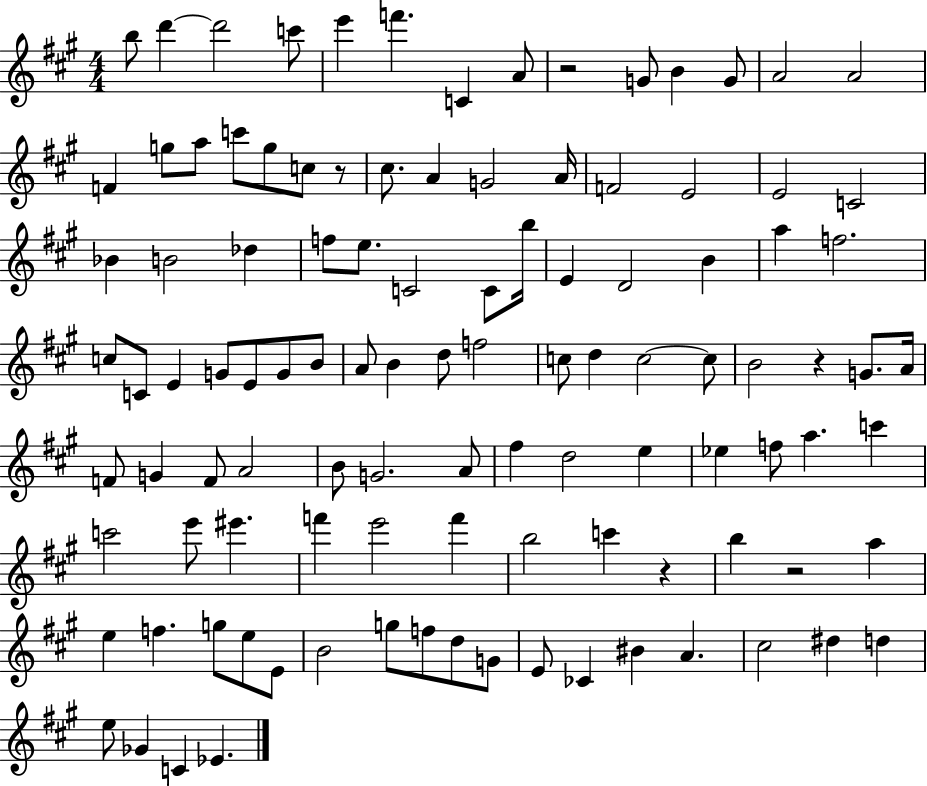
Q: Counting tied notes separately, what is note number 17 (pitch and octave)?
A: C6